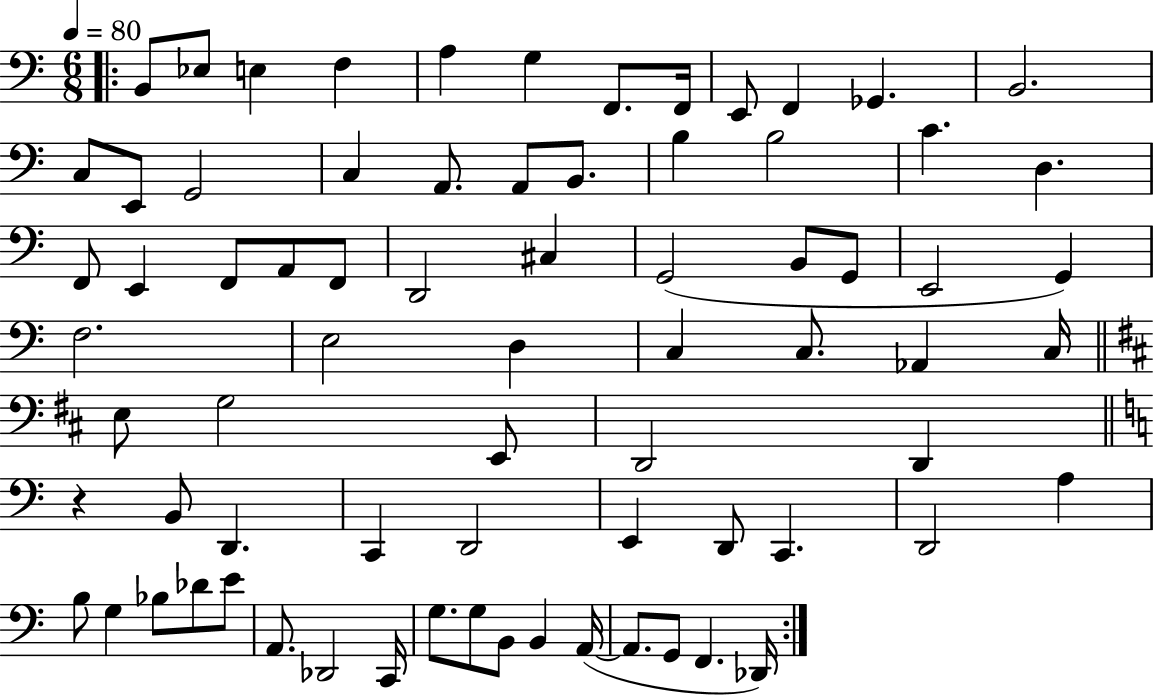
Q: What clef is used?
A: bass